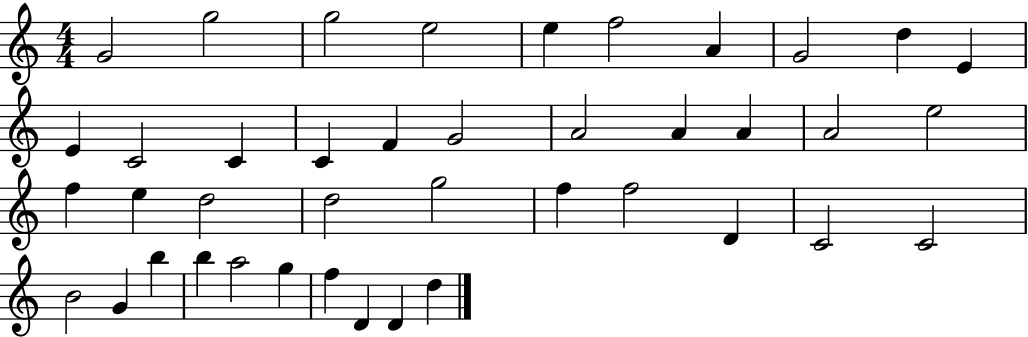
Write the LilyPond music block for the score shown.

{
  \clef treble
  \numericTimeSignature
  \time 4/4
  \key c \major
  g'2 g''2 | g''2 e''2 | e''4 f''2 a'4 | g'2 d''4 e'4 | \break e'4 c'2 c'4 | c'4 f'4 g'2 | a'2 a'4 a'4 | a'2 e''2 | \break f''4 e''4 d''2 | d''2 g''2 | f''4 f''2 d'4 | c'2 c'2 | \break b'2 g'4 b''4 | b''4 a''2 g''4 | f''4 d'4 d'4 d''4 | \bar "|."
}